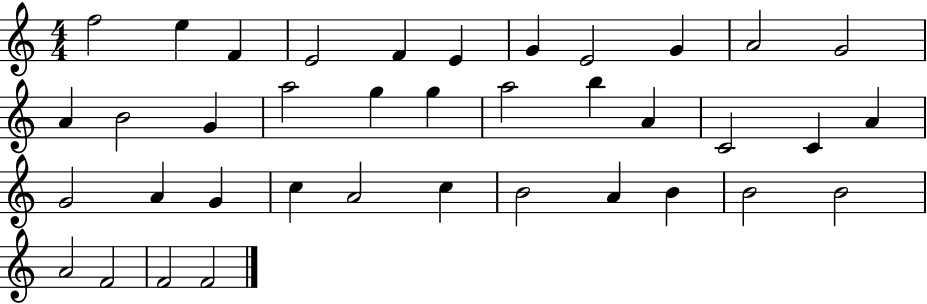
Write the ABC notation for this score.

X:1
T:
M:4/4
L:1/8
K:C
f4 e2 F2 | E4 F2 E2 | G2 E4 G2 | A4 G4 |
A2 B4 G2 | a4 g2 g2 | a4 b2 A2 | C4 C2 A2 |
G4 A2 G2 | c2 A4 c2 | B4 A2 B2 | B4 B4 |
A4 F4 | F4 F4 |]